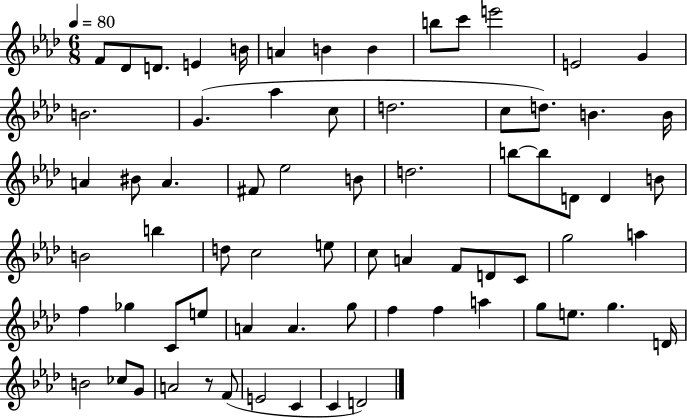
F4/e Db4/e D4/e. E4/q B4/s A4/q B4/q B4/q B5/e C6/e E6/h E4/h G4/q B4/h. G4/q. Ab5/q C5/e D5/h. C5/e D5/e. B4/q. B4/s A4/q B#4/e A4/q. F#4/e Eb5/h B4/e D5/h. B5/e B5/e D4/e D4/q B4/e B4/h B5/q D5/e C5/h E5/e C5/e A4/q F4/e D4/e C4/e G5/h A5/q F5/q Gb5/q C4/e E5/e A4/q A4/q. G5/e F5/q F5/q A5/q G5/e E5/e. G5/q. D4/s B4/h Cb5/e G4/e A4/h R/e F4/e E4/h C4/q C4/q D4/h